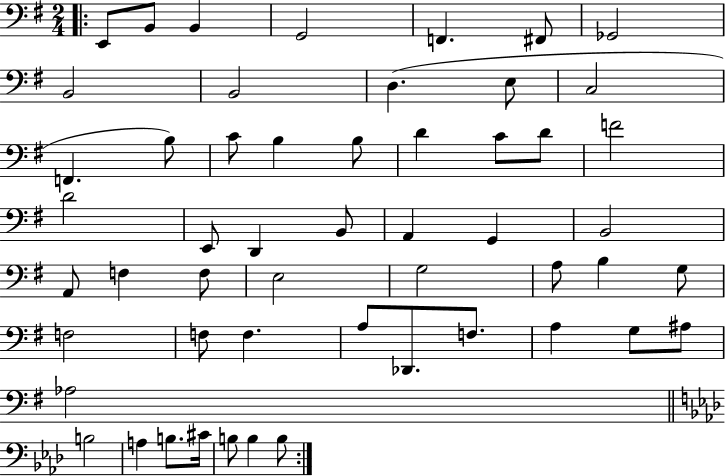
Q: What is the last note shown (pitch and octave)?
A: B3